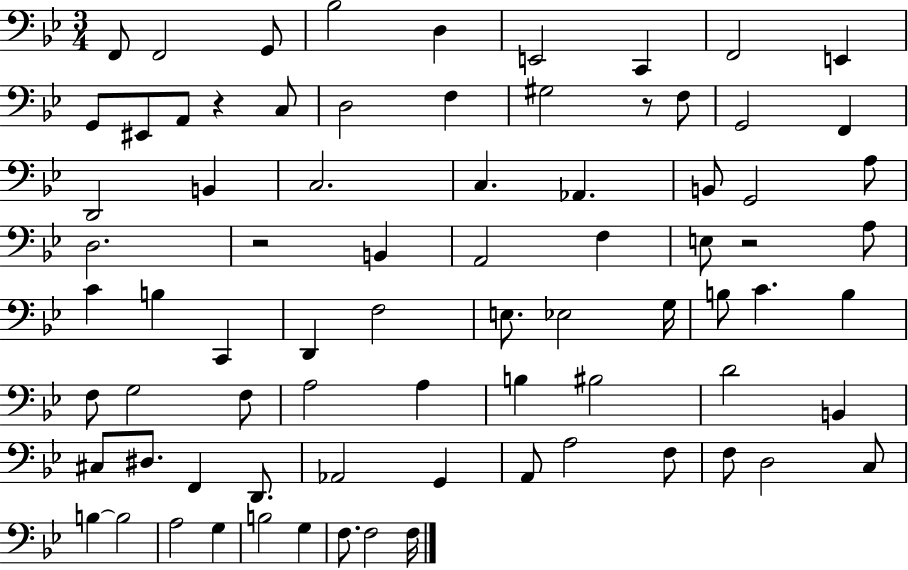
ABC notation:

X:1
T:
M:3/4
L:1/8
K:Bb clef=bass
F,, F,,4 G,, | B,4 D,2 | =E,,4 C,,2 | F,,4 =E,,2 |
G,, ^E,, A,, z2 C, | D,4 F,2 | ^G,4 z F, | G,,4 F,,2 |
D,,4 =B,,2 | C,6 | C,3 _A,,3 | =B,, G,,4 A, |
D,6 | z4 =B,,2 | A,,4 F,2 | =E, z4 A, |
C2 =B,2 C,,2 | D,,2 F,4 | =E,3/2 _E,4 G,/2 | =B, C3 =B,2 |
F, G,4 F, | A,4 A,2 | =B,2 ^B,4 | D4 =B,,2 |
^C, ^D,3/2 F,,2 =D,,3/2 | _A,,4 G,,2 | A,, A,4 F, | F, D,4 C, |
=B,2- =B,4 | A,4 G,2 | =B,4 G,2 | F,3/2 F,4 F,/2 |]